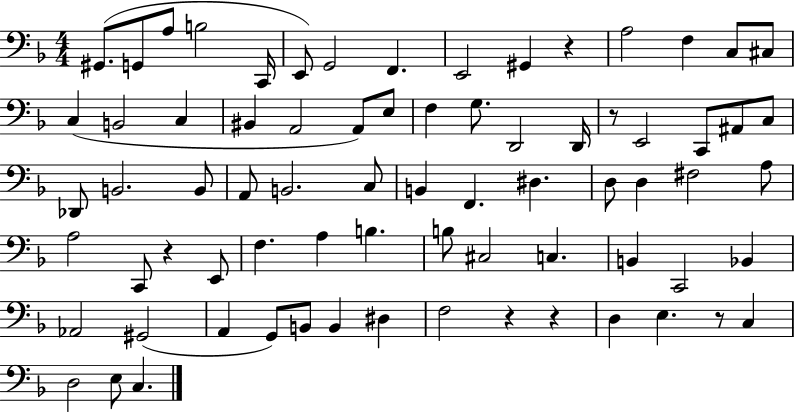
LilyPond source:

{
  \clef bass
  \numericTimeSignature
  \time 4/4
  \key f \major
  gis,8.( g,8 a8 b2 c,16 | e,8) g,2 f,4. | e,2 gis,4 r4 | a2 f4 c8 cis8 | \break c4( b,2 c4 | bis,4 a,2 a,8) e8 | f4 g8. d,2 d,16 | r8 e,2 c,8 ais,8 c8 | \break des,8 b,2. b,8 | a,8 b,2. c8 | b,4 f,4. dis4. | d8 d4 fis2 a8 | \break a2 c,8 r4 e,8 | f4. a4 b4. | b8 cis2 c4. | b,4 c,2 bes,4 | \break aes,2 gis,2( | a,4 g,8) b,8 b,4 dis4 | f2 r4 r4 | d4 e4. r8 c4 | \break d2 e8 c4. | \bar "|."
}